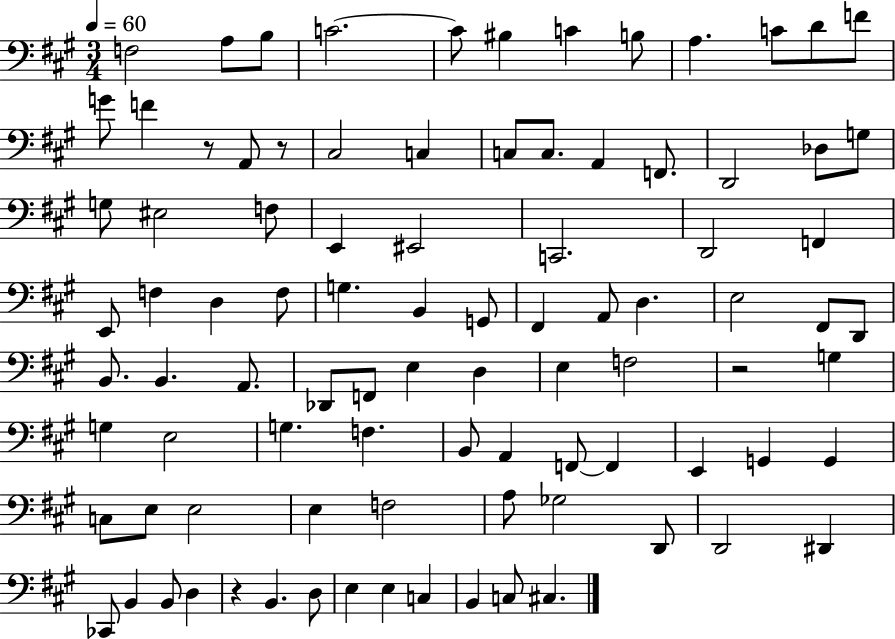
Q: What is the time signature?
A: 3/4